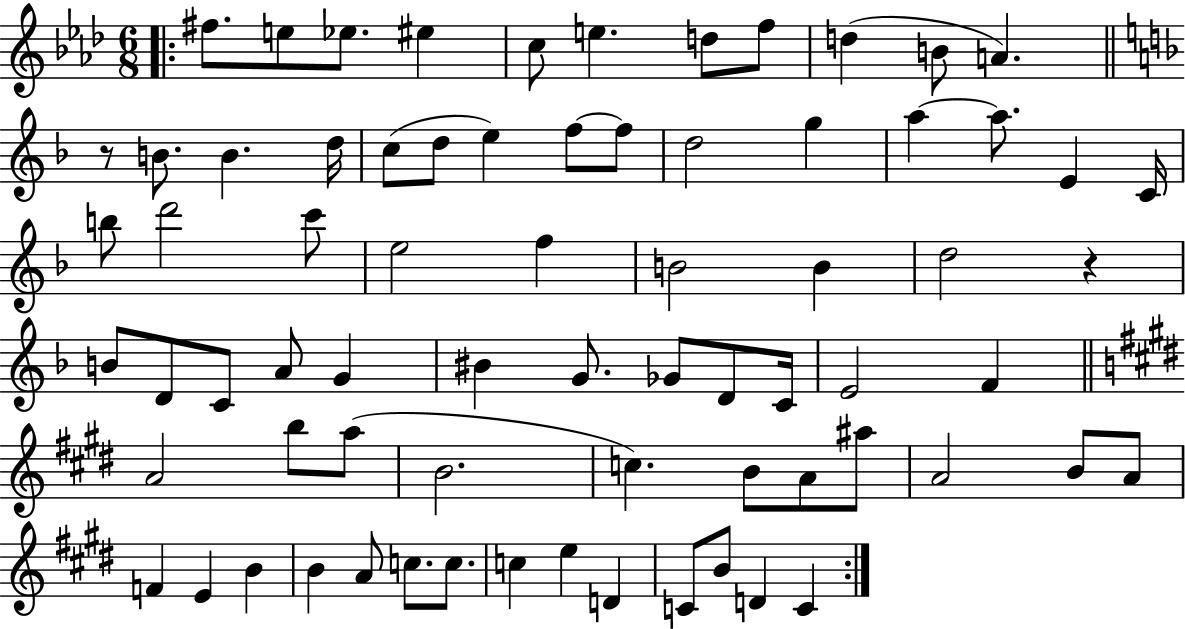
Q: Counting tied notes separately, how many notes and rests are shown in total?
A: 72